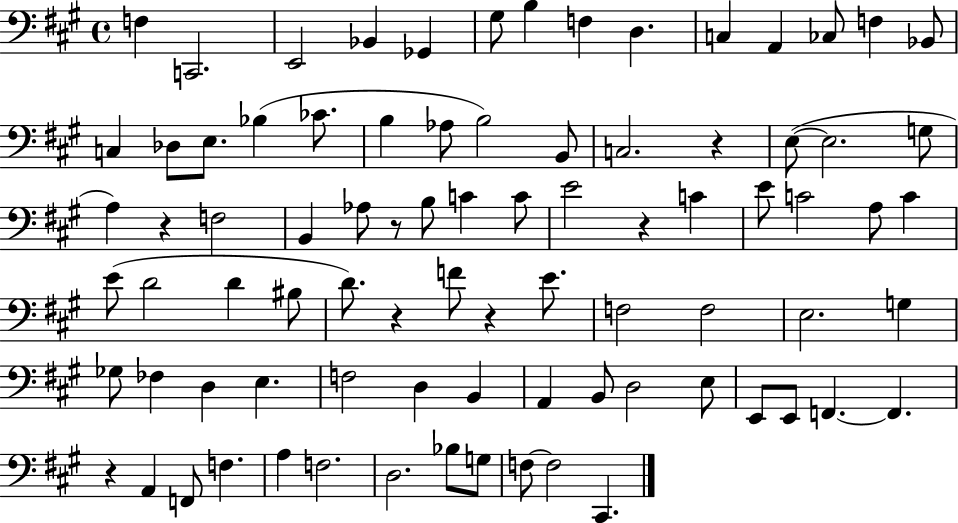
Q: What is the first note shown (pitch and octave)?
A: F3